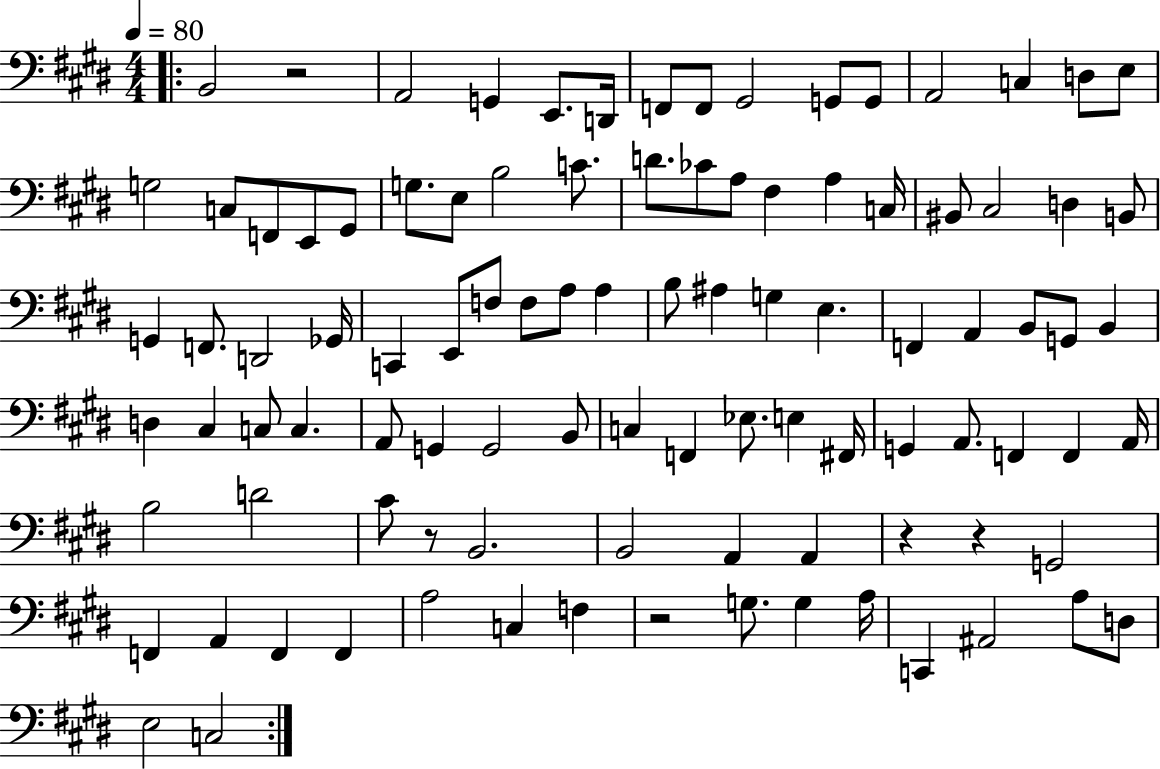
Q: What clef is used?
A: bass